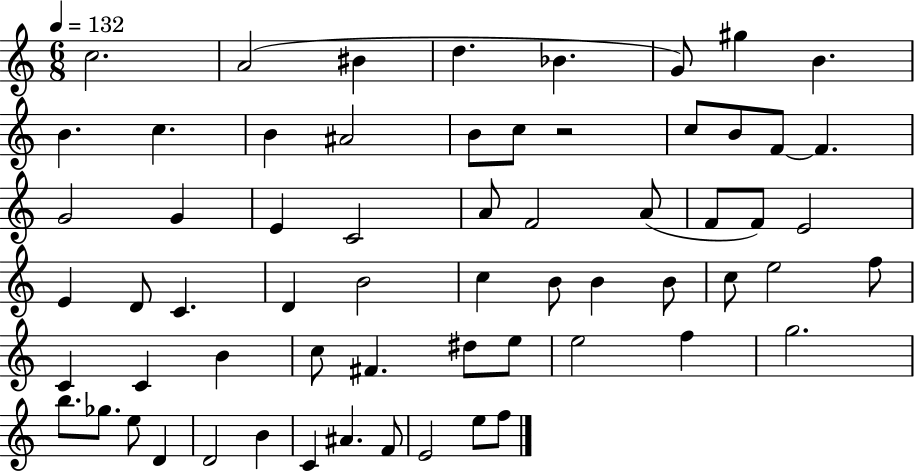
C5/h. A4/h B#4/q D5/q. Bb4/q. G4/e G#5/q B4/q. B4/q. C5/q. B4/q A#4/h B4/e C5/e R/h C5/e B4/e F4/e F4/q. G4/h G4/q E4/q C4/h A4/e F4/h A4/e F4/e F4/e E4/h E4/q D4/e C4/q. D4/q B4/h C5/q B4/e B4/q B4/e C5/e E5/h F5/e C4/q C4/q B4/q C5/e F#4/q. D#5/e E5/e E5/h F5/q G5/h. B5/e. Gb5/e. E5/e D4/q D4/h B4/q C4/q A#4/q. F4/e E4/h E5/e F5/e